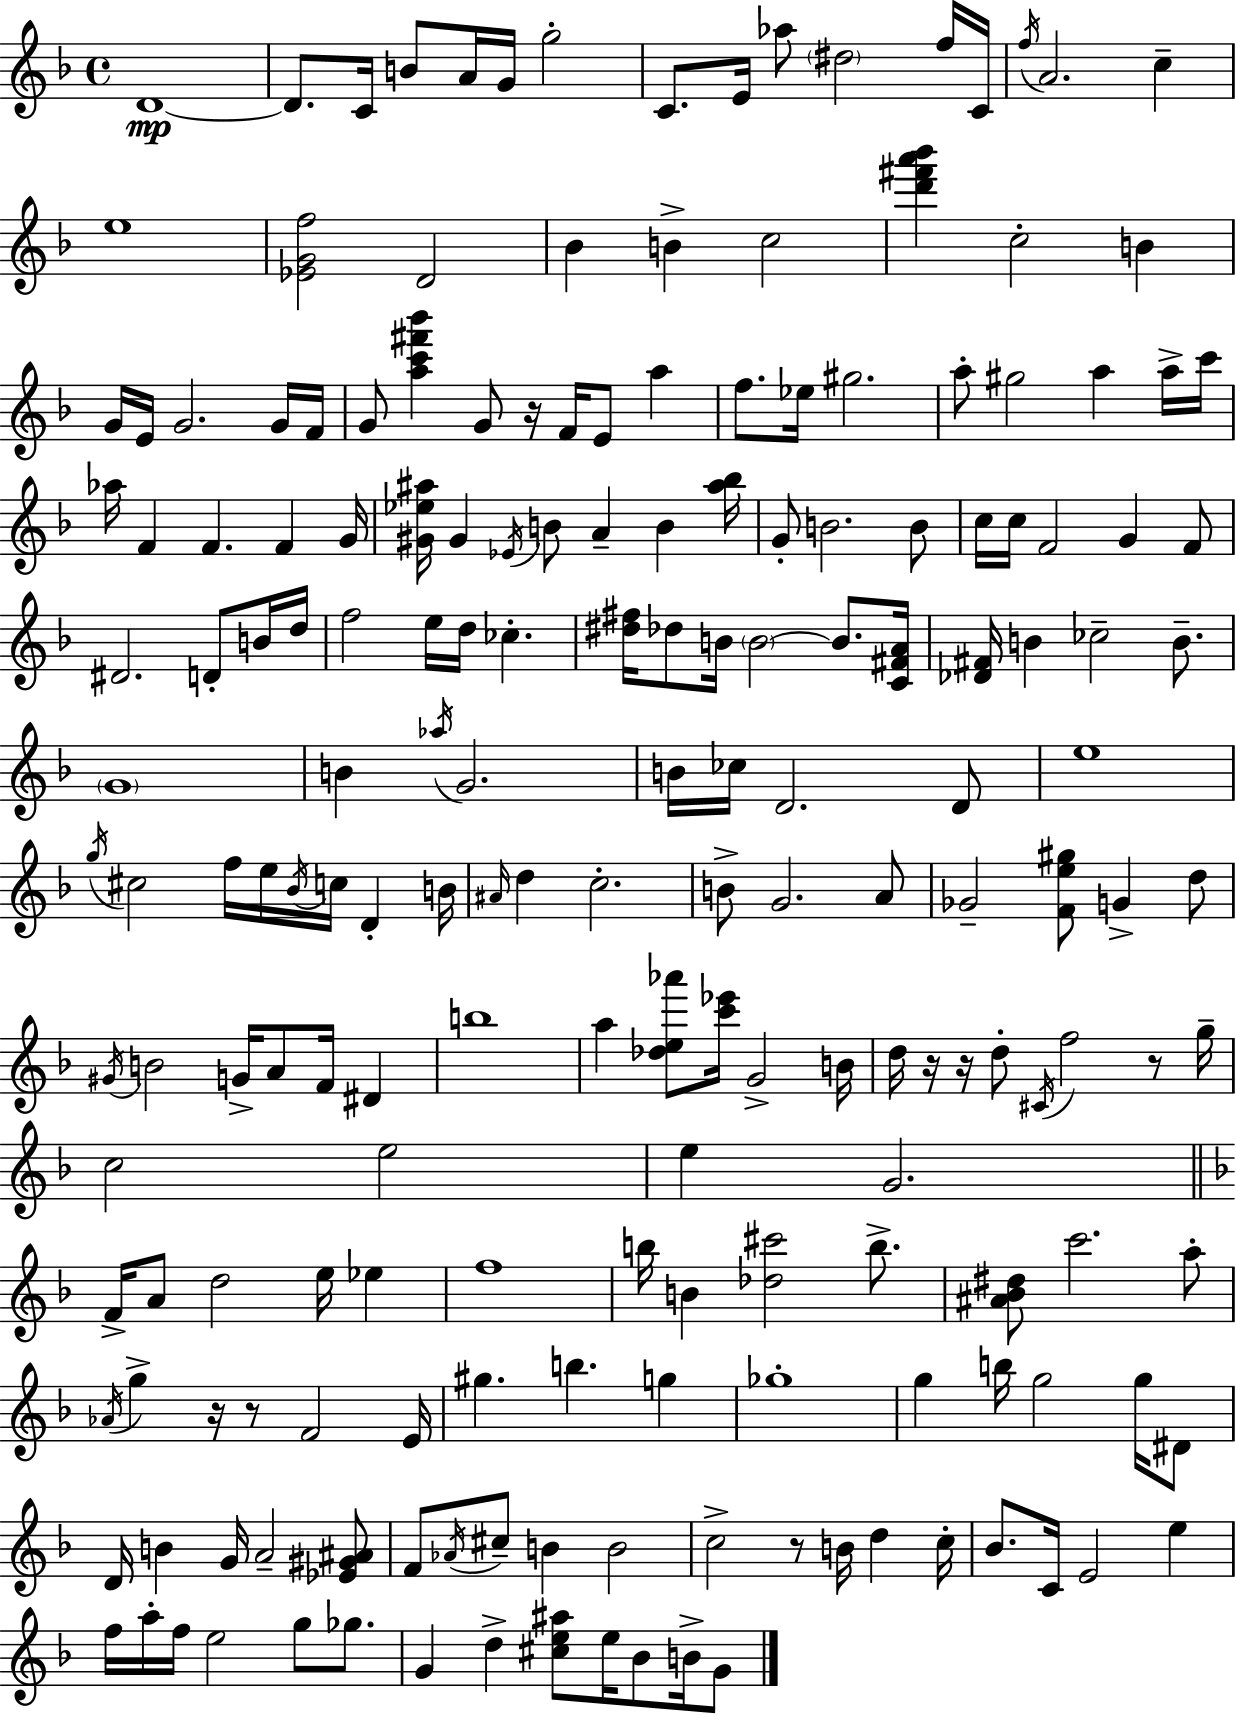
D4/w D4/e. C4/s B4/e A4/s G4/s G5/h C4/e. E4/s Ab5/e D#5/h F5/s C4/s {F5/s} A4/h. C5/q E5/w [Eb4,G4,F5]/h D4/h Bb4/q B4/q C5/h [D6,F#6,A6,Bb6]/q C5/h B4/q G4/s E4/s G4/h. G4/s F4/s G4/e [A5,C6,F#6,Bb6]/q G4/e R/s F4/s E4/e A5/q F5/e. Eb5/s G#5/h. A5/e G#5/h A5/q A5/s C6/s Ab5/s F4/q F4/q. F4/q G4/s [G#4,Eb5,A#5]/s G#4/q {Eb4/s} B4/e A4/q B4/q [A#5,Bb5]/s G4/e B4/h. B4/e C5/s C5/s F4/h G4/q F4/e D#4/h. D4/e B4/s D5/s F5/h E5/s D5/s Cb5/q. [D#5,F#5]/s Db5/e B4/s B4/h B4/e. [C4,F#4,A4]/s [Db4,F#4]/s B4/q Cb5/h B4/e. G4/w B4/q {Ab5/s} G4/h. B4/s Cb5/s D4/h. D4/e E5/w {G5/s} C#5/h F5/s E5/s {Bb4/s} C5/s D4/q B4/s {A#4/s} D5/q C5/h. B4/e G4/h. A4/e Gb4/h [F4,E5,G#5]/e G4/q D5/e {G#4/s} B4/h G4/s A4/e F4/s D#4/q B5/w A5/q [Db5,E5,Ab6]/e [C6,Eb6]/s G4/h B4/s D5/s R/s R/s D5/e {C#4/s} F5/h R/e G5/s C5/h E5/h E5/q G4/h. F4/s A4/e D5/h E5/s Eb5/q F5/w B5/s B4/q [Db5,C#6]/h B5/e. [A#4,Bb4,D#5]/e C6/h. A5/e {Ab4/s} G5/q R/s R/e F4/h E4/s G#5/q. B5/q. G5/q Gb5/w G5/q B5/s G5/h G5/s D#4/e D4/s B4/q G4/s A4/h [Eb4,G#4,A#4]/e F4/e {Ab4/s} C#5/e B4/q B4/h C5/h R/e B4/s D5/q C5/s Bb4/e. C4/s E4/h E5/q F5/s A5/s F5/s E5/h G5/e Gb5/e. G4/q D5/q [C#5,E5,A#5]/e E5/s Bb4/e B4/s G4/e